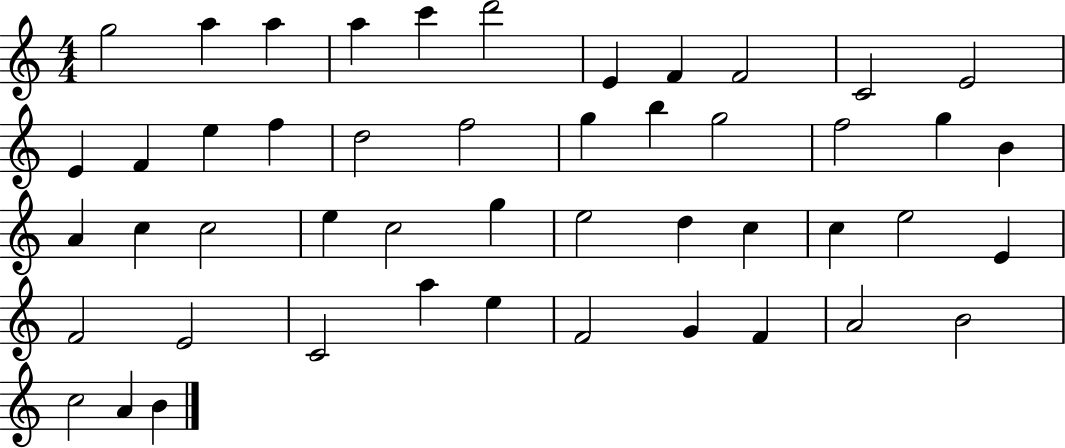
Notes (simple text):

G5/h A5/q A5/q A5/q C6/q D6/h E4/q F4/q F4/h C4/h E4/h E4/q F4/q E5/q F5/q D5/h F5/h G5/q B5/q G5/h F5/h G5/q B4/q A4/q C5/q C5/h E5/q C5/h G5/q E5/h D5/q C5/q C5/q E5/h E4/q F4/h E4/h C4/h A5/q E5/q F4/h G4/q F4/q A4/h B4/h C5/h A4/q B4/q